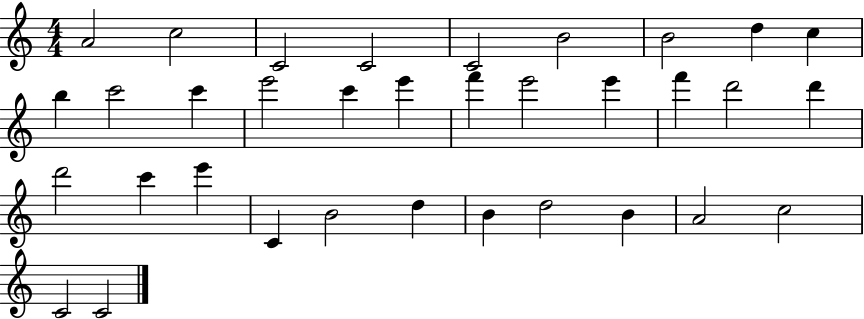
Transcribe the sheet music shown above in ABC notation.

X:1
T:
M:4/4
L:1/8
K:C
A4 c4 | C4 C4 | C4 B4 | B4 d2 c2 |
b2 c'4 c'2 | e'4 c'2 e'2 | f'2 e'4 e'2 | f'2 d'4 d'2 |
d'4 c'2 e'2 | C2 B4 d2 | B2 d4 B2 | A4 c4 |
C4 C4 |]